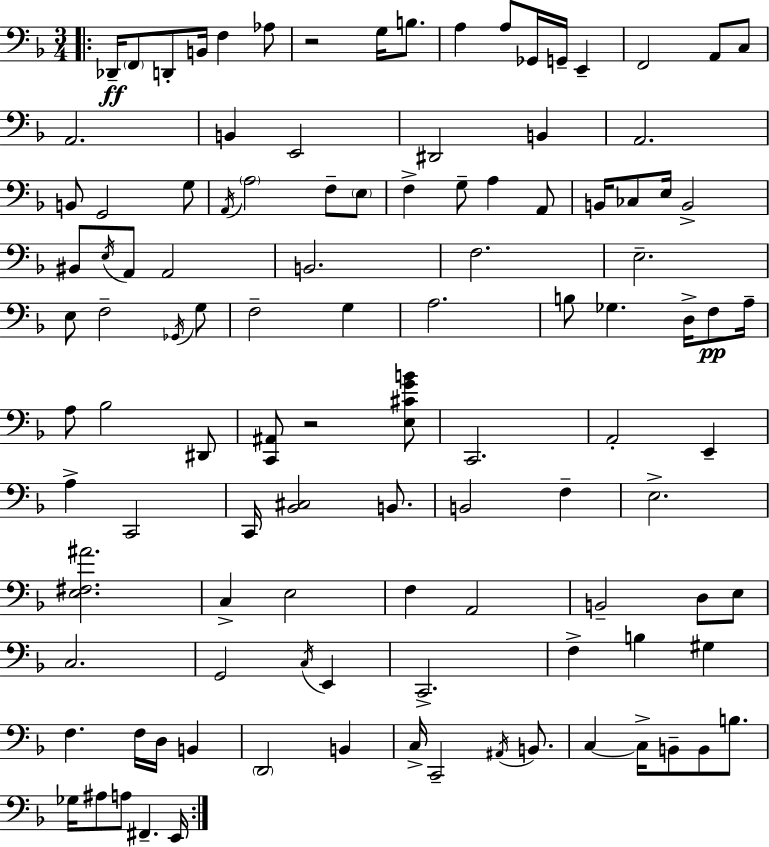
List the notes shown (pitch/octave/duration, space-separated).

Db2/s F2/e D2/e B2/s F3/q Ab3/e R/h G3/s B3/e. A3/q A3/e Gb2/s G2/s E2/q F2/h A2/e C3/e A2/h. B2/q E2/h D#2/h B2/q A2/h. B2/e G2/h G3/e {A2/s} A3/h F3/e E3/e F3/q G3/e A3/q A2/e B2/s Cb3/e E3/s B2/h B#2/e {E3/s} A2/e A2/h B2/h. F3/h. E3/h. E3/e F3/h {Gb2/s} G3/e F3/h G3/q A3/h. B3/e Gb3/q. D3/s F3/e A3/s A3/e Bb3/h D#2/e [C2,A#2]/e R/h [E3,C#4,G4,B4]/e C2/h. A2/h E2/q A3/q C2/h C2/s [Bb2,C#3]/h B2/e. B2/h F3/q E3/h. [E3,F#3,A#4]/h. C3/q E3/h F3/q A2/h B2/h D3/e E3/e C3/h. G2/h {C3/s} E2/q C2/h. F3/q B3/q G#3/q F3/q. F3/s D3/s B2/q D2/h B2/q C3/s C2/h {A#2/s} B2/e. C3/q C3/s B2/e B2/e B3/e. Gb3/s A#3/e A3/e F#2/q. E2/s